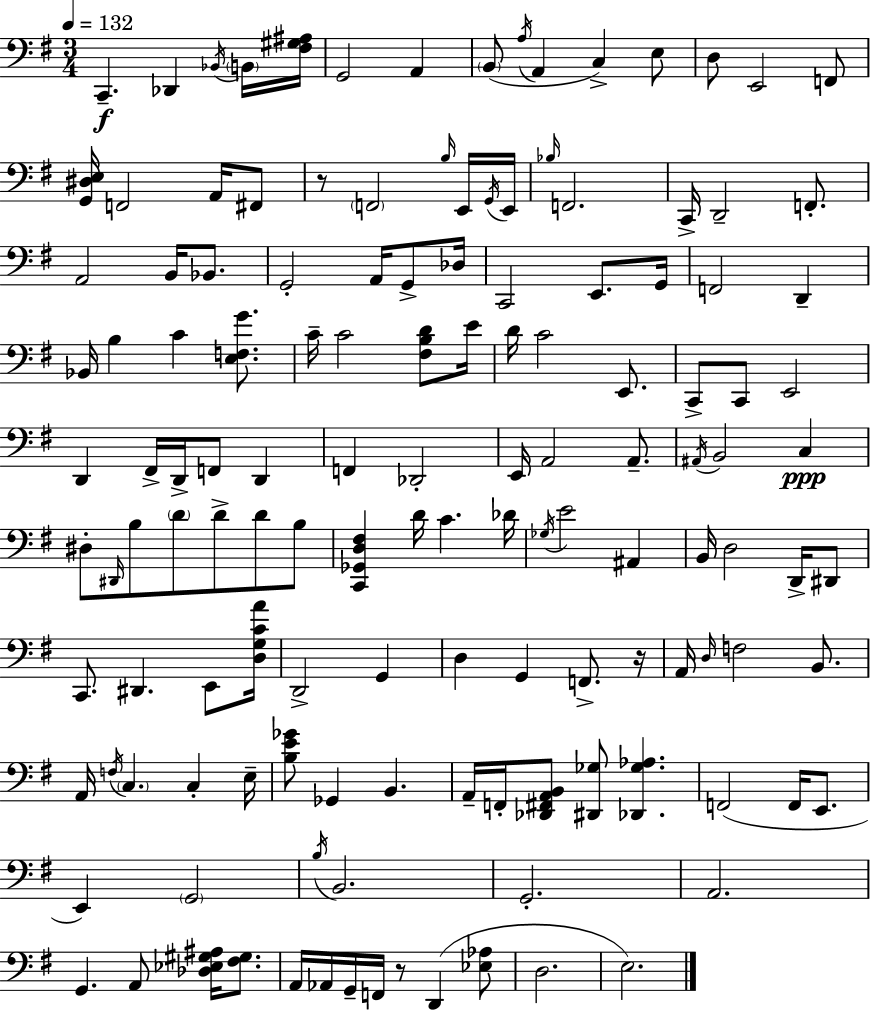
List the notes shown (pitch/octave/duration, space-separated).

C2/q. Db2/q {Bb2/s} B2/s [F#3,G#3,A#3]/s G2/h A2/q B2/e {A3/s} A2/q C3/q E3/e D3/e E2/h F2/e [G2,D#3,E3]/s F2/h A2/s F#2/e R/e F2/h {B3/s} E2/s {G2/s} E2/s {Bb3/s} F2/h. C2/s D2/h F2/e. A2/h B2/s Bb2/e. G2/h A2/s G2/e Db3/s C2/h E2/e. G2/s F2/h D2/q Bb2/s B3/q C4/q [E3,F3,G4]/e. C4/s C4/h [F#3,B3,D4]/e E4/s D4/s C4/h E2/e. C2/e C2/e E2/h D2/q F#2/s D2/s F2/e D2/q F2/q Db2/h E2/s A2/h A2/e. {A#2/s} B2/h C3/q D#3/e {D#2/s} B3/e D4/e D4/e D4/e B3/e [C2,Gb2,D3,F#3]/q D4/s C4/q. Db4/s {Gb3/s} E4/h A#2/q B2/s D3/h D2/s D#2/e C2/e. D#2/q. E2/e [D3,G3,C4,A4]/s D2/h G2/q D3/q G2/q F2/e. R/s A2/s {D3/s} F3/h B2/e. A2/s {F3/s} C3/q. C3/q E3/s [B3,E4,Gb4]/e Gb2/q B2/q. A2/s F2/s [Db2,F#2,A2,B2]/e [D#2,Gb3]/e [Db2,Gb3,Ab3]/q. F2/h F2/s E2/e. E2/q G2/h {B3/s} B2/h. G2/h. A2/h. G2/q. A2/e [Db3,Eb3,G#3,A#3]/s [F#3,G#3]/e. A2/s Ab2/s G2/s F2/s R/e D2/q [Eb3,Ab3]/e D3/h. E3/h.